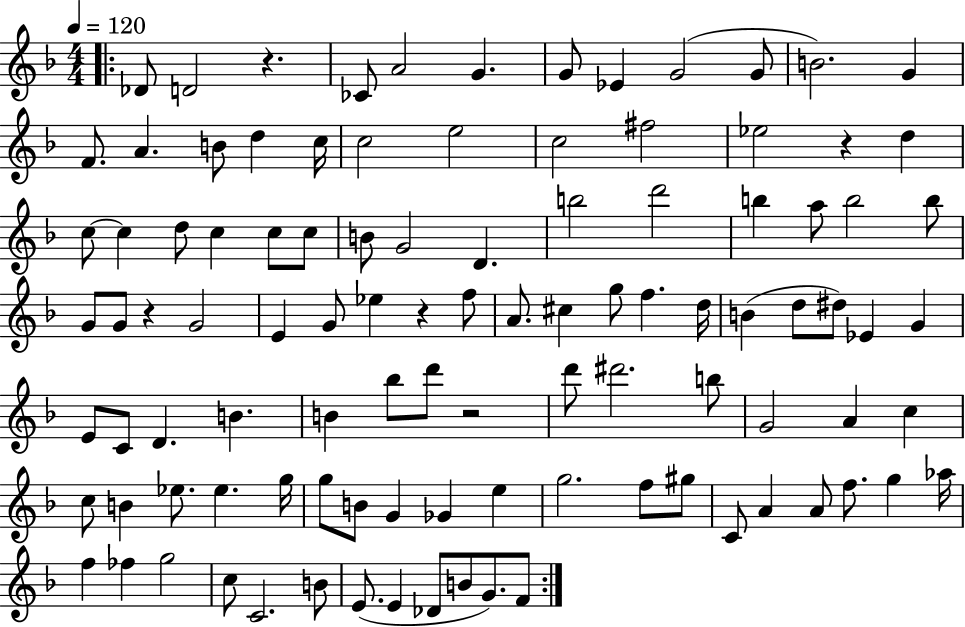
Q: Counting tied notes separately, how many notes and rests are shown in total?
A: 103